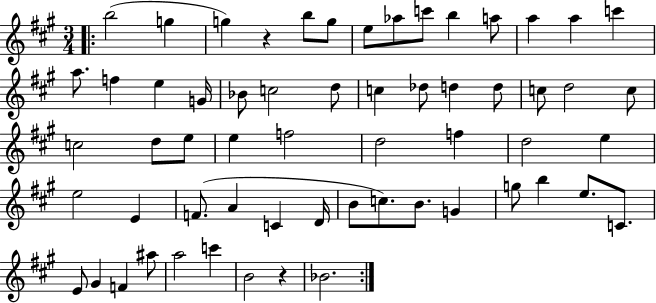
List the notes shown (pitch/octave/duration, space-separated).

B5/h G5/q G5/q R/q B5/e G5/e E5/e Ab5/e C6/e B5/q A5/e A5/q A5/q C6/q A5/e. F5/q E5/q G4/s Bb4/e C5/h D5/e C5/q Db5/e D5/q D5/e C5/e D5/h C5/e C5/h D5/e E5/e E5/q F5/h D5/h F5/q D5/h E5/q E5/h E4/q F4/e. A4/q C4/q D4/s B4/e C5/e. B4/e. G4/q G5/e B5/q E5/e. C4/e. E4/e G#4/q F4/q A#5/e A5/h C6/q B4/h R/q Bb4/h.